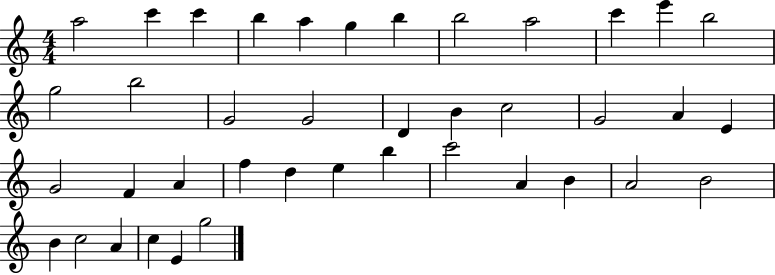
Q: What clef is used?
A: treble